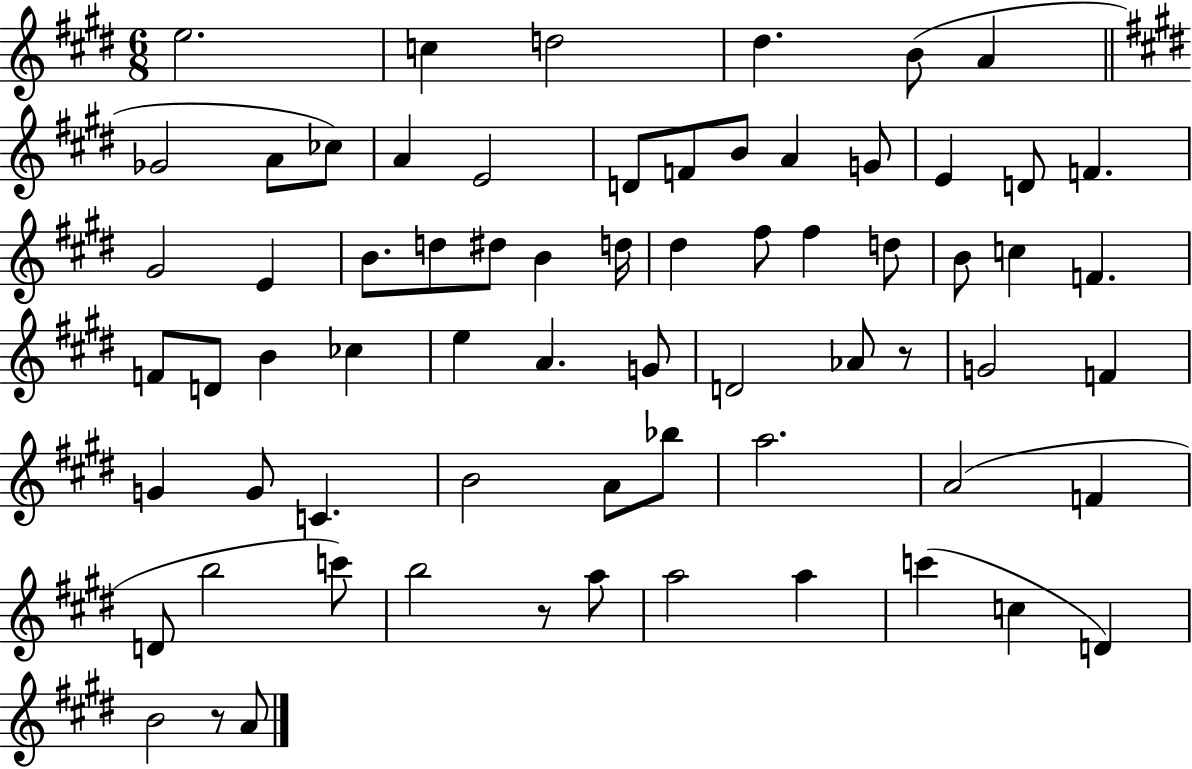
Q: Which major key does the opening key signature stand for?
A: E major